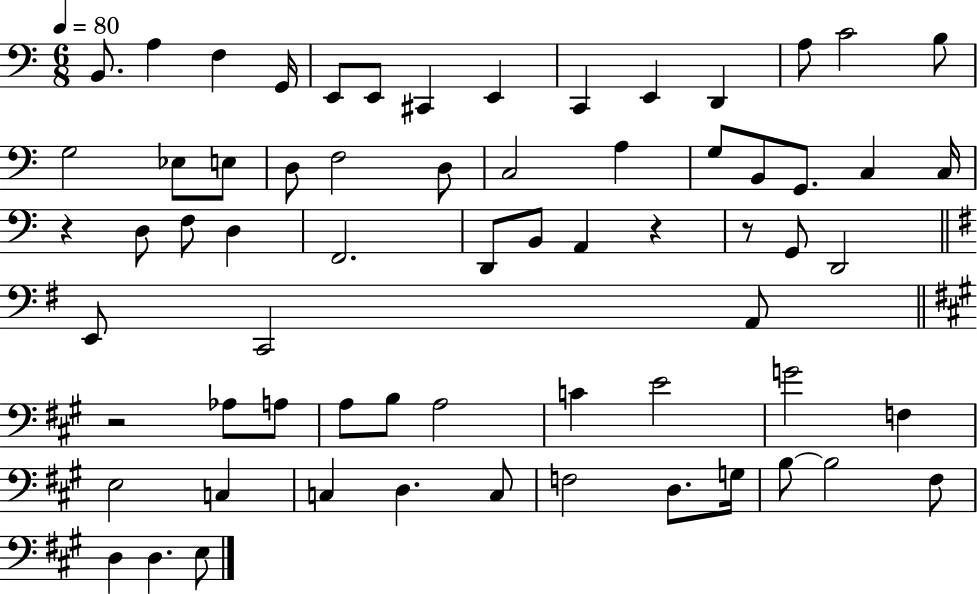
B2/e. A3/q F3/q G2/s E2/e E2/e C#2/q E2/q C2/q E2/q D2/q A3/e C4/h B3/e G3/h Eb3/e E3/e D3/e F3/h D3/e C3/h A3/q G3/e B2/e G2/e. C3/q C3/s R/q D3/e F3/e D3/q F2/h. D2/e B2/e A2/q R/q R/e G2/e D2/h E2/e C2/h A2/e R/h Ab3/e A3/e A3/e B3/e A3/h C4/q E4/h G4/h F3/q E3/h C3/q C3/q D3/q. C3/e F3/h D3/e. G3/s B3/e B3/h F#3/e D3/q D3/q. E3/e